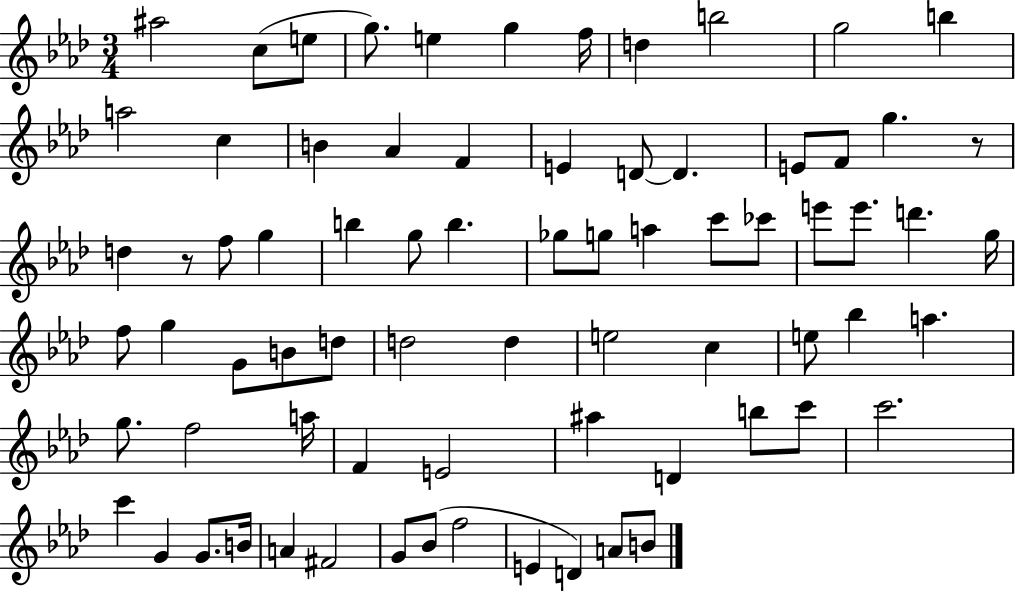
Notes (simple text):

A#5/h C5/e E5/e G5/e. E5/q G5/q F5/s D5/q B5/h G5/h B5/q A5/h C5/q B4/q Ab4/q F4/q E4/q D4/e D4/q. E4/e F4/e G5/q. R/e D5/q R/e F5/e G5/q B5/q G5/e B5/q. Gb5/e G5/e A5/q C6/e Cb6/e E6/e E6/e. D6/q. G5/s F5/e G5/q G4/e B4/e D5/e D5/h D5/q E5/h C5/q E5/e Bb5/q A5/q. G5/e. F5/h A5/s F4/q E4/h A#5/q D4/q B5/e C6/e C6/h. C6/q G4/q G4/e. B4/s A4/q F#4/h G4/e Bb4/e F5/h E4/q D4/q A4/e B4/e